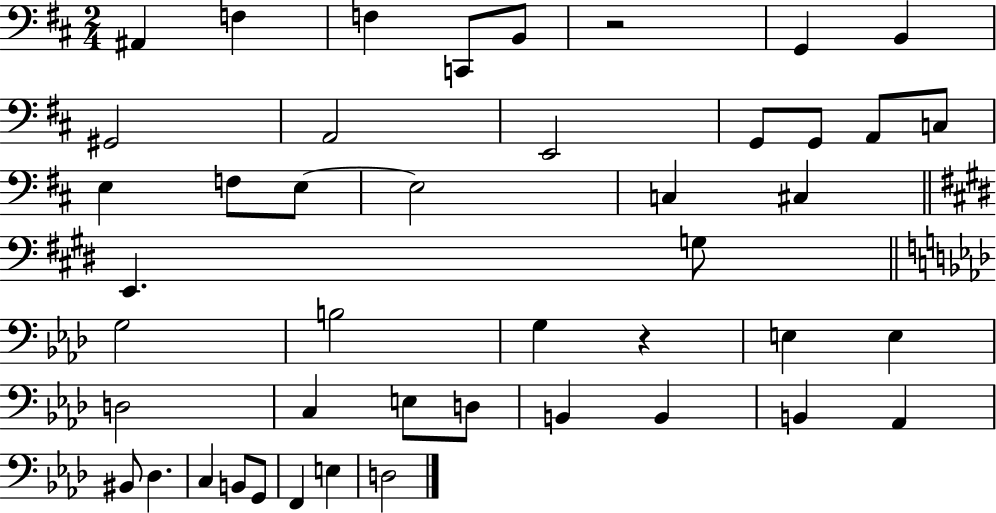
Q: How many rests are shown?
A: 2